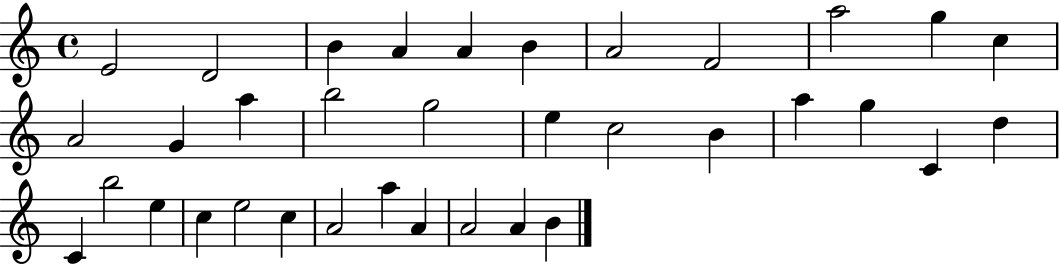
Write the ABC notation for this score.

X:1
T:
M:C
L:1/8
K:C
E4 D4 | B2 A2 A2 B2 | A4 F4 | a4 g2 c2 |
A4 G2 a2 | b4 g4 | e2 c4 B2 | a2 g2 C2 d2 |
C2 b4 e2 | c2 e4 c2 | A4 a2 A2 | A4 A2 B2 |]